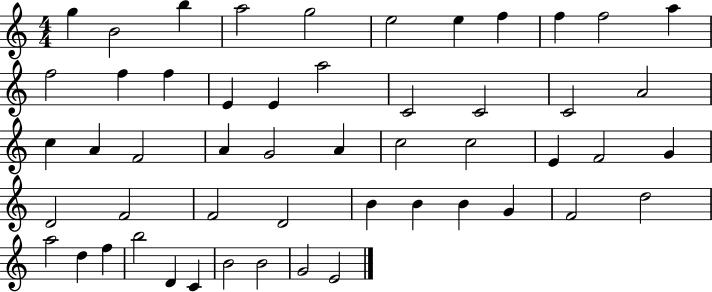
G5/q B4/h B5/q A5/h G5/h E5/h E5/q F5/q F5/q F5/h A5/q F5/h F5/q F5/q E4/q E4/q A5/h C4/h C4/h C4/h A4/h C5/q A4/q F4/h A4/q G4/h A4/q C5/h C5/h E4/q F4/h G4/q D4/h F4/h F4/h D4/h B4/q B4/q B4/q G4/q F4/h D5/h A5/h D5/q F5/q B5/h D4/q C4/q B4/h B4/h G4/h E4/h